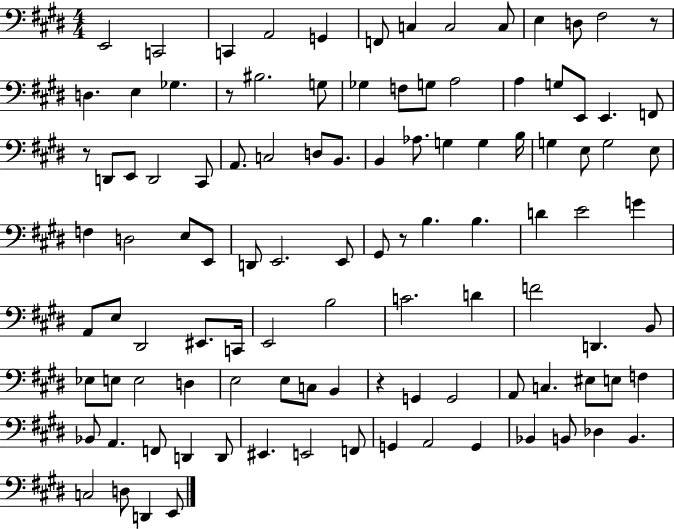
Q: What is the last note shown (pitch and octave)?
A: E2